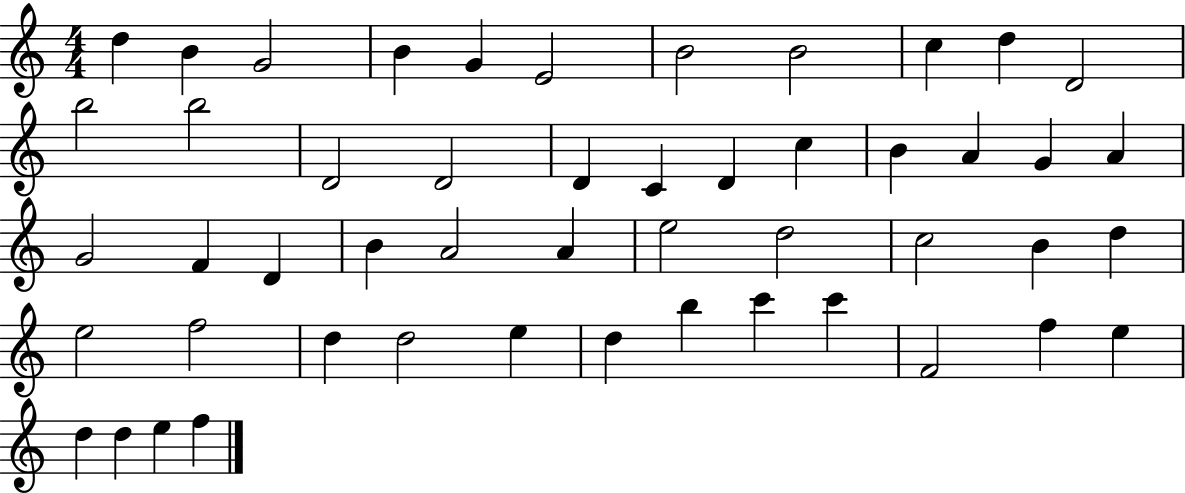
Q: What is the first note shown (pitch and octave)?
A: D5